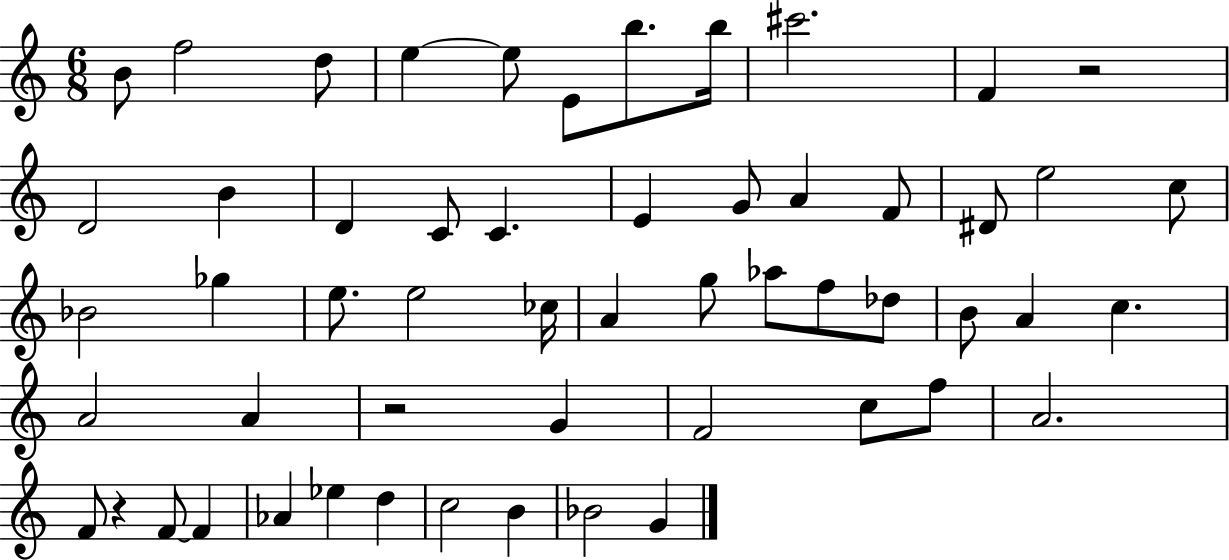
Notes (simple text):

B4/e F5/h D5/e E5/q E5/e E4/e B5/e. B5/s C#6/h. F4/q R/h D4/h B4/q D4/q C4/e C4/q. E4/q G4/e A4/q F4/e D#4/e E5/h C5/e Bb4/h Gb5/q E5/e. E5/h Cb5/s A4/q G5/e Ab5/e F5/e Db5/e B4/e A4/q C5/q. A4/h A4/q R/h G4/q F4/h C5/e F5/e A4/h. F4/e R/q F4/e F4/q Ab4/q Eb5/q D5/q C5/h B4/q Bb4/h G4/q